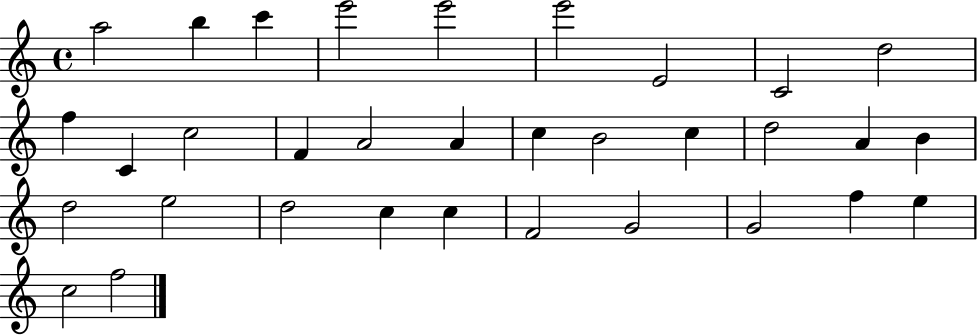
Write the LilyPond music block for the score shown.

{
  \clef treble
  \time 4/4
  \defaultTimeSignature
  \key c \major
  a''2 b''4 c'''4 | e'''2 e'''2 | e'''2 e'2 | c'2 d''2 | \break f''4 c'4 c''2 | f'4 a'2 a'4 | c''4 b'2 c''4 | d''2 a'4 b'4 | \break d''2 e''2 | d''2 c''4 c''4 | f'2 g'2 | g'2 f''4 e''4 | \break c''2 f''2 | \bar "|."
}